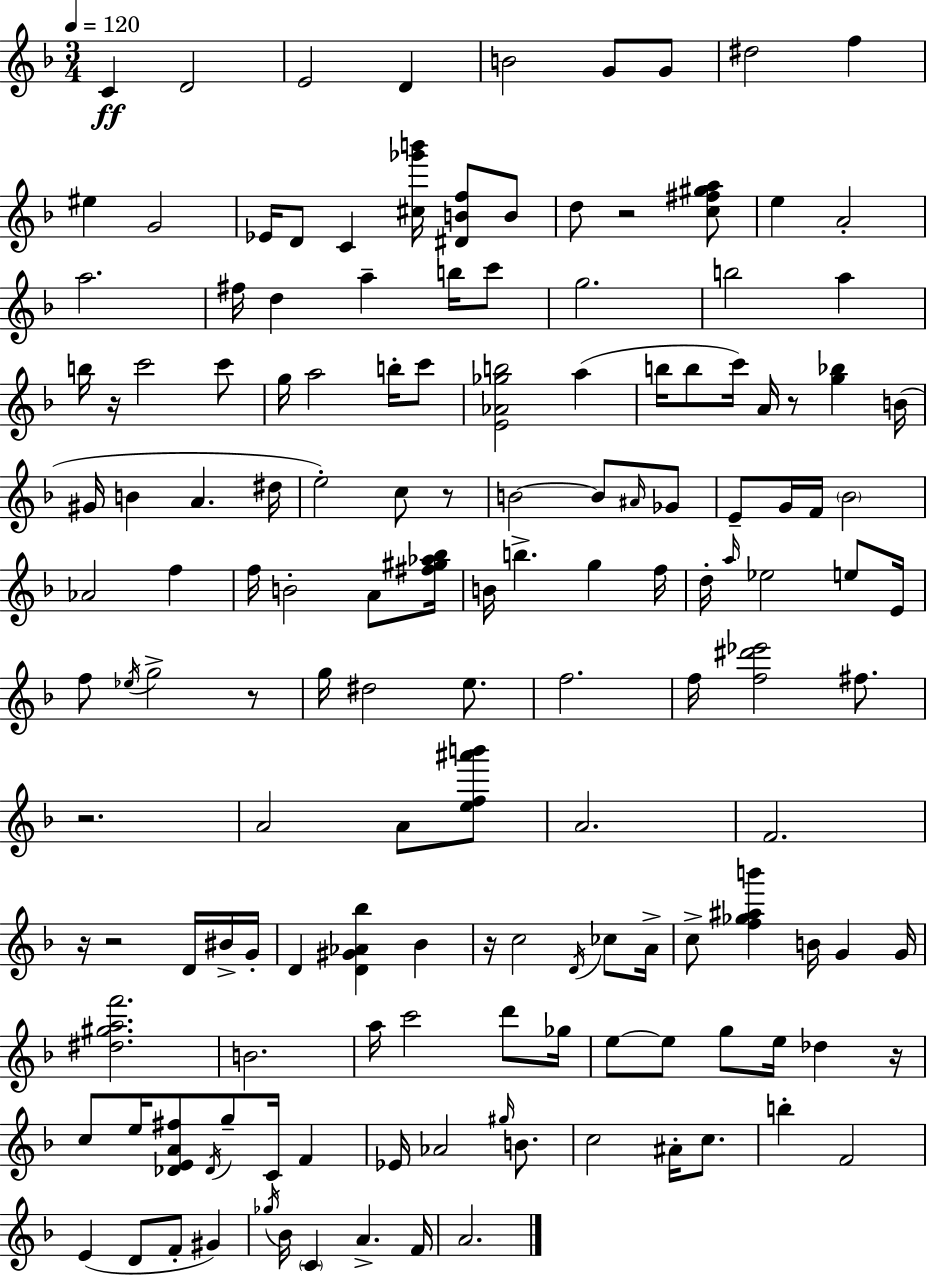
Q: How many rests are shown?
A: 10